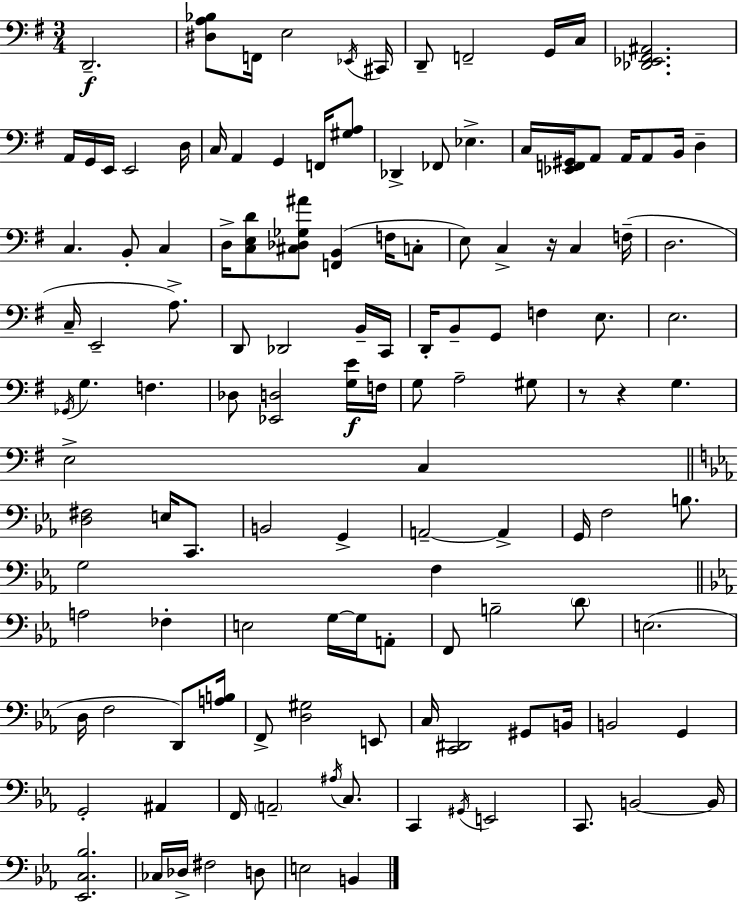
{
  \clef bass
  \numericTimeSignature
  \time 3/4
  \key e \minor
  d,2.--\f | <dis a bes>8 f,16 e2 \acciaccatura { ees,16 } cis,16 | d,8-- f,2-- g,16 c16 | <des, ees, fis, ais,>2. | \break a,16 g,16 e,16 e,2 d16 | c16 a,4 g,4 f,16 <gis a>8 | des,4-> fes,8 ees4.-> | c16 <ees, f, gis,>16 a,8 a,16 a,8 b,16 d4-- | \break c4. b,8-. c4 | d16-> <c e d'>8 <cis des ges ais'>8 <f, b,>4( f16 c8-. | e8) c4-> r16 c4 f16--( | d2. | \break c16-- e,2-- a8.->) | d,8 des,2 b,16-- c,16 | d,16-. b,8-- g,8 f4 e8. | e2. | \break \acciaccatura { ges,16 } g4. f4. | des8 <ees, d>2 <g e'>16\f f16 | g8 a2-- gis8 | r8 r4 g4. | \break e2-> c4 | \bar "||" \break \key c \minor <d fis>2 e16 c,8. | b,2 g,4-> | a,2--~ a,4-> | g,16 f2 b8. | \break g2 f4 | \bar "||" \break \key ees \major a2 fes4-. | e2 g16~ g16 a,8-. | f,8 b2-- \parenthesize d'8 | e2.( | \break d16 f2 d,8) <a b>16 | f,8-> <d gis>2 e,8 | c16 <c, dis,>2 gis,8 b,16 | b,2 g,4 | \break g,2-. ais,4 | f,16 \parenthesize a,2-- \acciaccatura { ais16 } c8. | c,4 \acciaccatura { gis,16 } e,2 | c,8. b,2~ b,16 | \break <ees, c bes>2. | ces16 des16-> fis2 d8 | e2 b,4 | \bar "|."
}